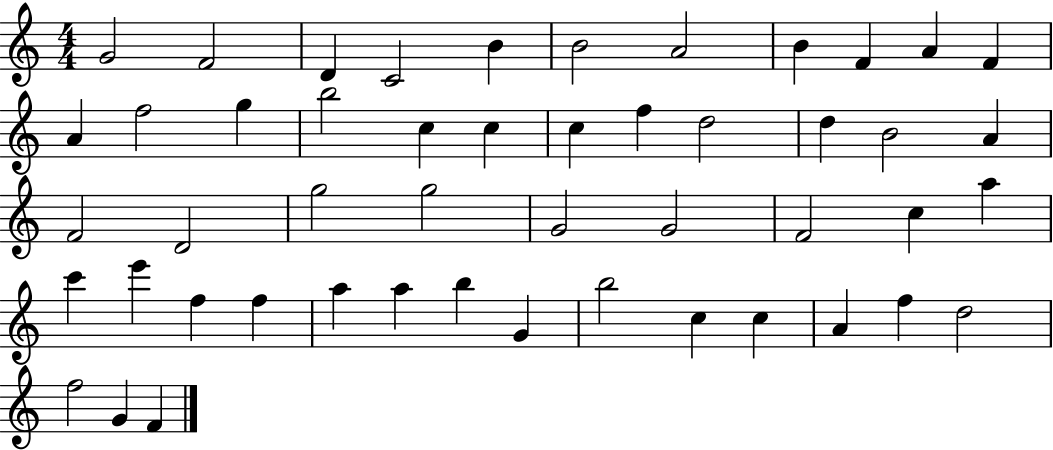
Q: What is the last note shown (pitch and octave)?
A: F4